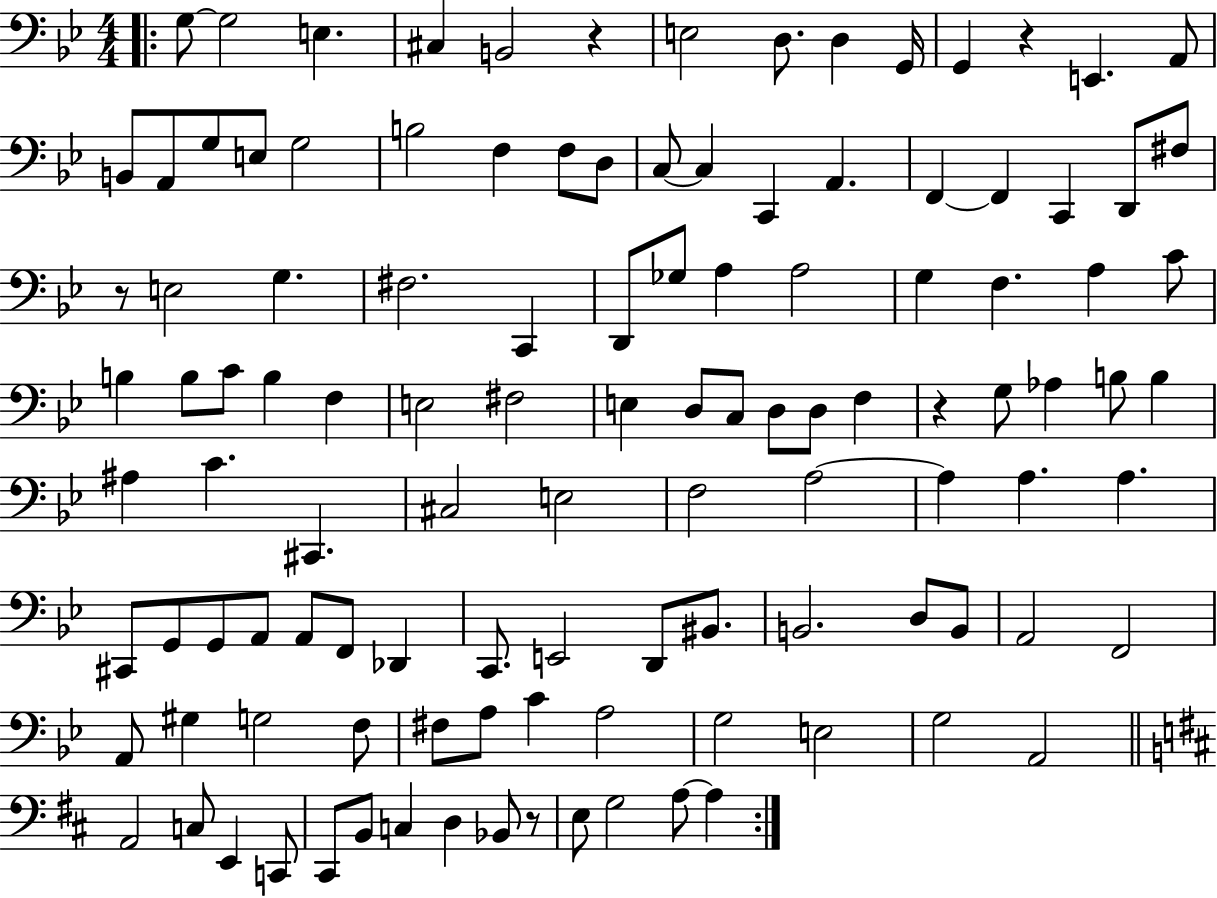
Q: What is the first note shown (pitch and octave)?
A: G3